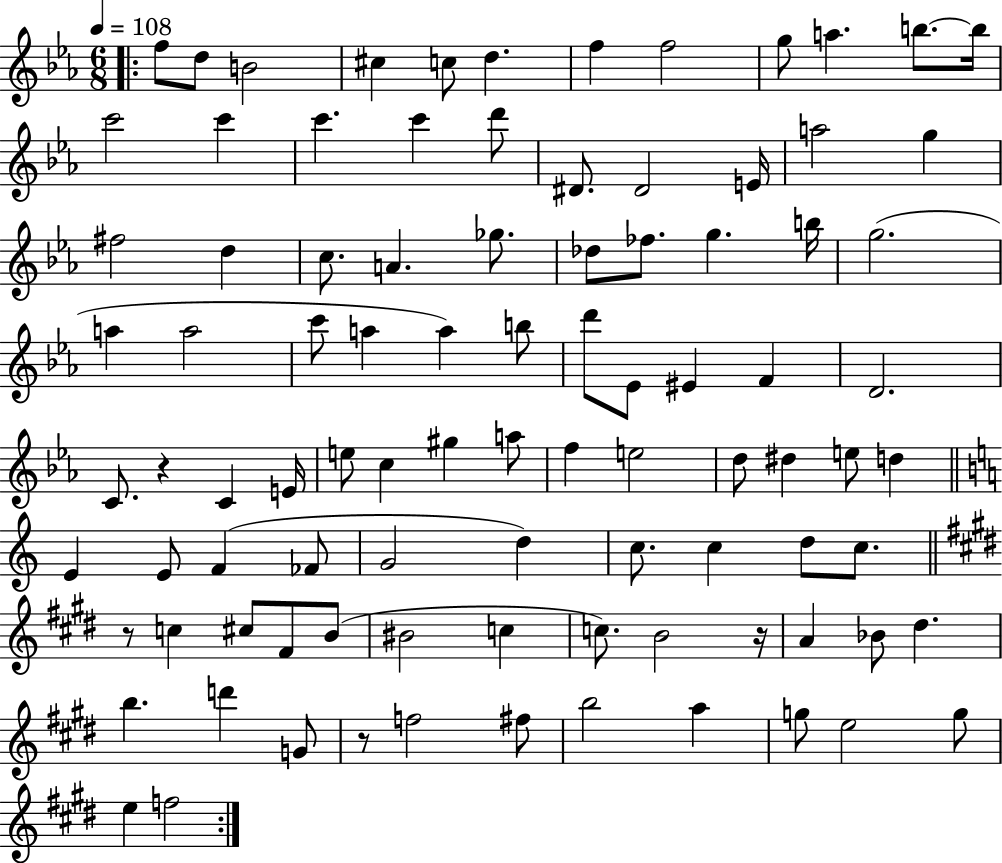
{
  \clef treble
  \numericTimeSignature
  \time 6/8
  \key ees \major
  \tempo 4 = 108
  \repeat volta 2 { \bar ".|:" f''8 d''8 b'2 | cis''4 c''8 d''4. | f''4 f''2 | g''8 a''4. b''8.~ b''16 | \break c'''2 c'''4 | c'''4. c'''4 d'''8 | dis'8. dis'2 e'16 | a''2 g''4 | \break fis''2 d''4 | c''8. a'4. ges''8. | des''8 fes''8. g''4. b''16 | g''2.( | \break a''4 a''2 | c'''8 a''4 a''4) b''8 | d'''8 ees'8 eis'4 f'4 | d'2. | \break c'8. r4 c'4 e'16 | e''8 c''4 gis''4 a''8 | f''4 e''2 | d''8 dis''4 e''8 d''4 | \break \bar "||" \break \key c \major e'4 e'8 f'4( fes'8 | g'2 d''4) | c''8. c''4 d''8 c''8. | \bar "||" \break \key e \major r8 c''4 cis''8 fis'8 b'8( | bis'2 c''4 | c''8.) b'2 r16 | a'4 bes'8 dis''4. | \break b''4. d'''4 g'8 | r8 f''2 fis''8 | b''2 a''4 | g''8 e''2 g''8 | \break e''4 f''2 | }
}